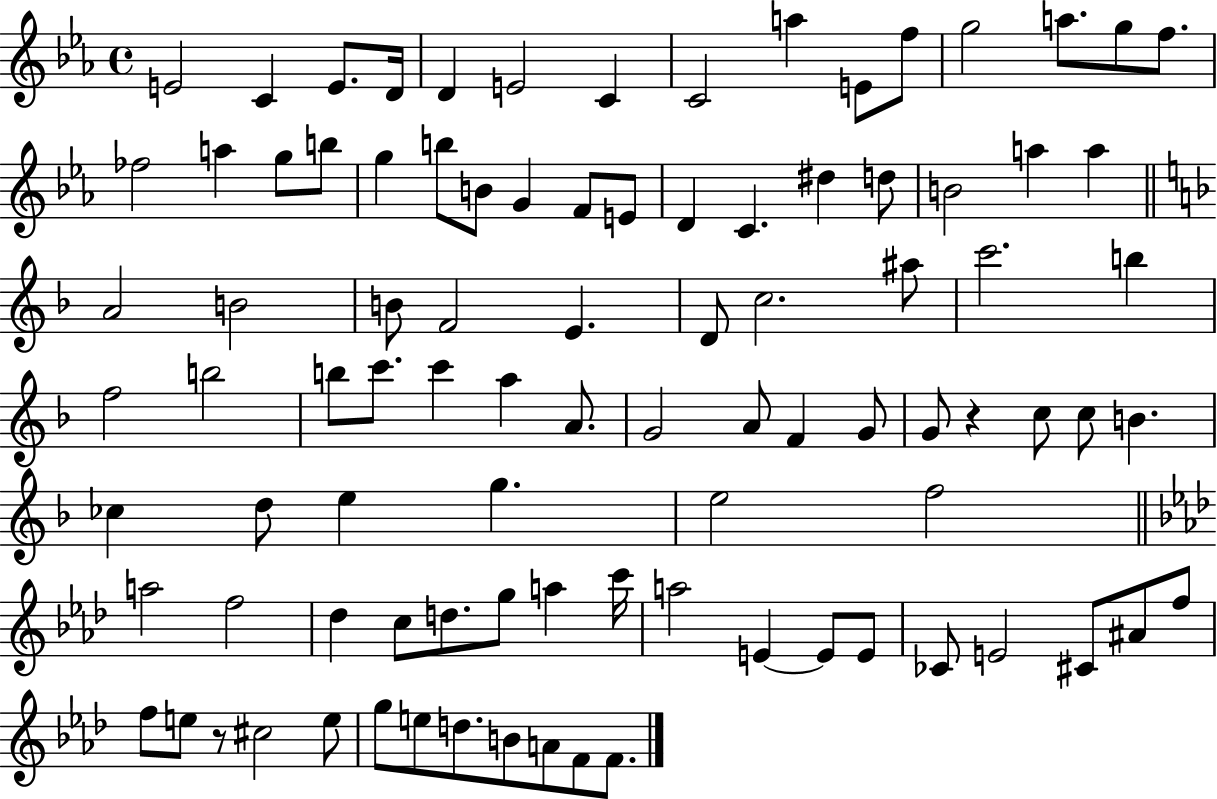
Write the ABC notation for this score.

X:1
T:
M:C
L:1/8
K:Eb
=E4 C2 =E3/2 D/2 | D2 =E4 C2 | C4 =a2 =E f | g4 =a3/2 g f3/2 |
_f4 =a2 g =b | g2 =b =B G2 F =E | D2 C3 ^d2 =d | =B4 =a2 =a2 ||
K:F
A4 =B4 | =B F4 E3 | D c6 ^a | c'6 =b2 |
f4 =b4 | =b c'3/2 c'2 a2 A3/2 | G4 A F2 G | G z2 c c =B3 |
_c2 d e2 g3 | e4 f4 ||
K:Ab
=a4 f4 | d2 c =d3/2 g =a2 c'/2 | =a4 =E2- =E =E | _C =E4 ^C ^A f |
f =e z ^c4 =e | g =e =d3/2 =B =A F F3/2 |]